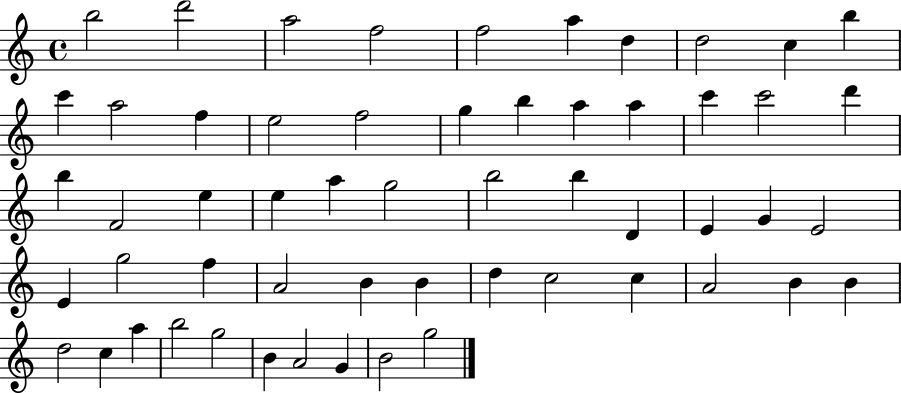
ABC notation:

X:1
T:
M:C
L:1/8
K:C
b4 d'4 | a4 f4 | f4 a2 d2 | d4 c2 b2 |
c'2 a4 f2 | e4 f4 | g2 b2 a2 a2 | c'2 c'4 d'2 |
b2 F4 e2 | e2 a2 g4 | b4 b2 D2 | E2 G2 E4 |
E2 g4 f2 | A4 B2 B2 | d2 c4 c2 | A4 B2 B2 |
d4 c2 a2 | b4 g4 | B2 A4 G2 | B4 g4 |]